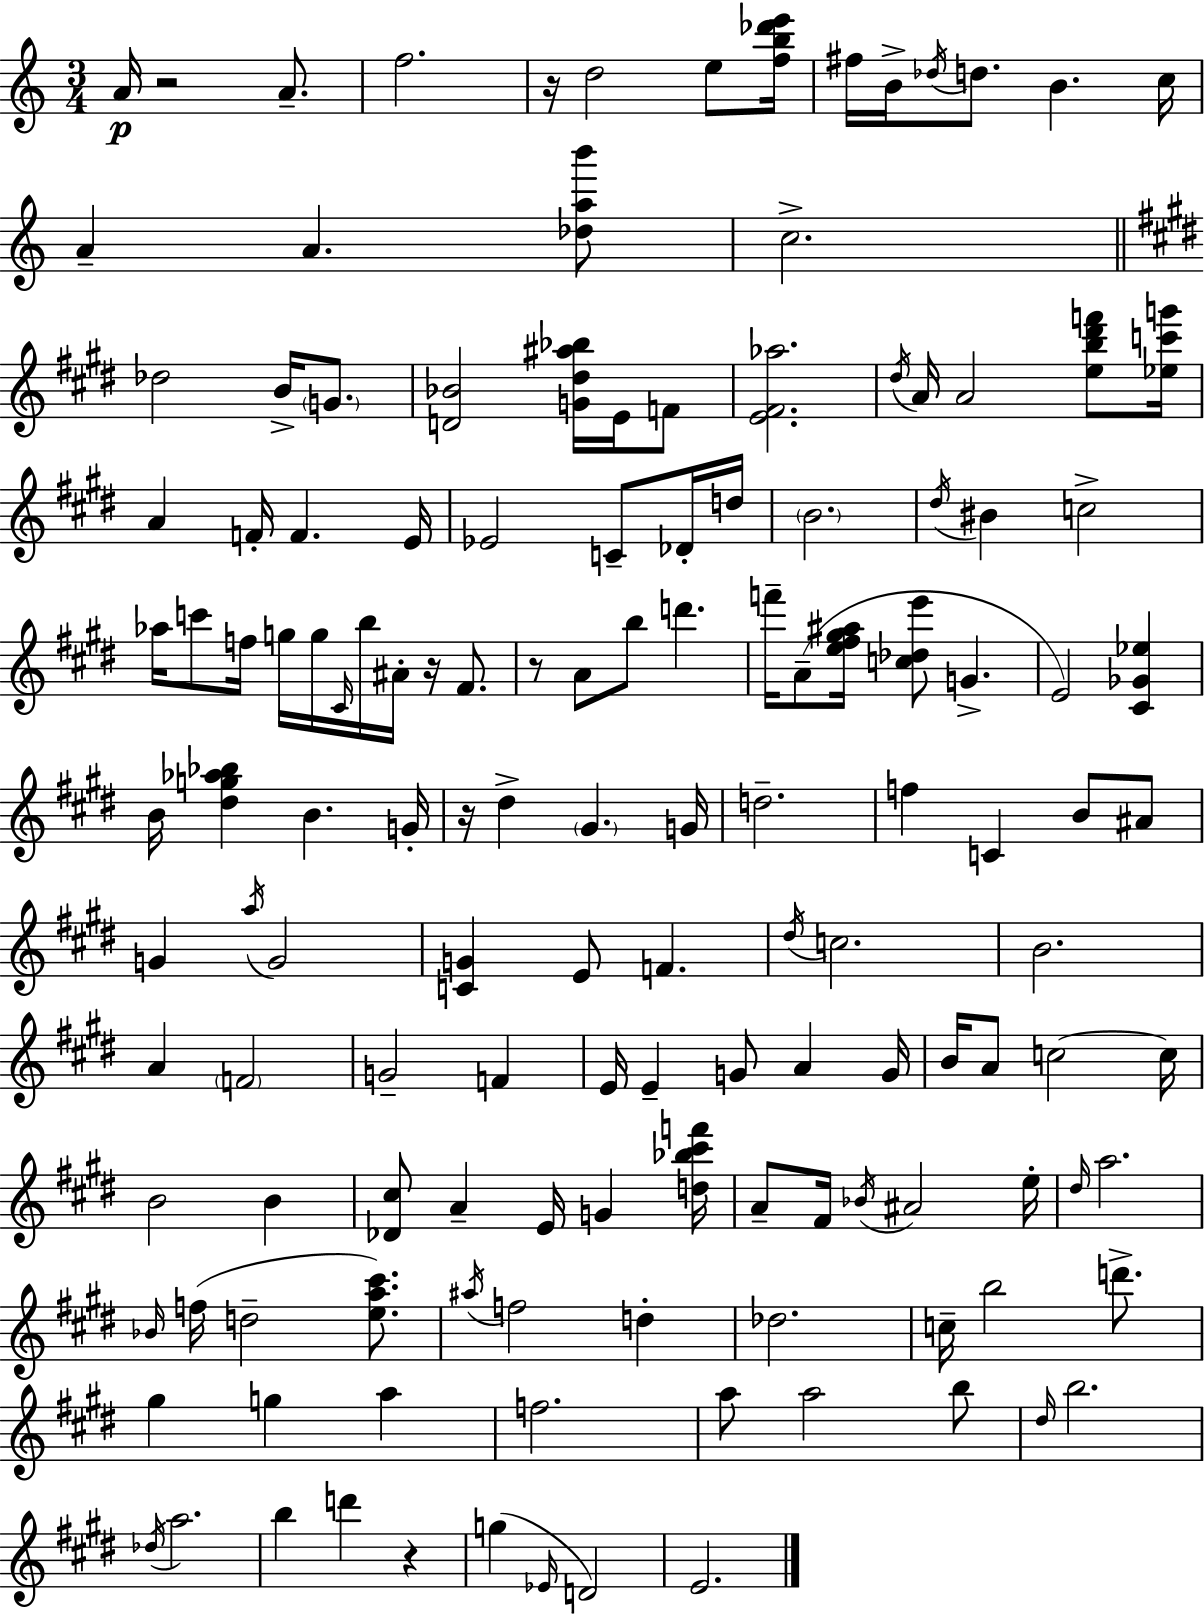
{
  \clef treble
  \numericTimeSignature
  \time 3/4
  \key a \minor
  a'16\p r2 a'8.-- | f''2. | r16 d''2 e''8 <f'' b'' des''' e'''>16 | fis''16 b'16-> \acciaccatura { des''16 } d''8. b'4. c''16 | \break a'4-- a'4. <des'' a'' b'''>8 | c''2.-> | \bar "||" \break \key e \major des''2 b'16-> \parenthesize g'8. | <d' bes'>2 <g' dis'' ais'' bes''>16 e'16 f'8 | <e' fis' aes''>2. | \acciaccatura { dis''16 } a'16 a'2 <e'' b'' dis''' f'''>8 <ees'' c''' g'''>16 | \break a'4 f'16-. f'4. e'16 | ees'2 c'8-- des'16-. d''16 | \parenthesize b'2. | \acciaccatura { dis''16 } bis'4 c''2-> | \break aes''16 c'''8 f''16 g''16 g''16 \grace { cis'16 } b''16 ais'16-. r16 fis'8. | r8 a'8 b''8 d'''4. | f'''16-- a'8--( <e'' fis'' gis'' ais''>16 <c'' des'' e'''>8 g'4.-> | e'2) <cis' ges' ees''>4 | \break b'16 <dis'' g'' aes'' bes''>4 b'4. g'16-. | r16 dis''4-> \parenthesize gis'4. g'16 | d''2.-- | f''4 c'4 b'8 ais'8 | \break g'4 \acciaccatura { a''16 } g'2 | <c' g'>4 e'8 f'4. | \acciaccatura { dis''16 } c''2. | b'2. | \break a'4 \parenthesize f'2 | g'2-- f'4 | e'16 e'4-- g'8 a'4 g'16 | b'16 a'8 c''2~ c''16 | \break b'2 b'4 | <des' cis''>8 a'4-- e'16 g'4 <d'' bes'' cis''' f'''>16 | a'8-- fis'16 \acciaccatura { bes'16 } ais'2 e''16-. | \grace { dis''16 } a''2. | \break \grace { bes'16 }( f''16 d''2-- <e'' a'' cis'''>8.) | \acciaccatura { ais''16 } f''2 d''4-. | des''2. | c''16-- b''2 d'''8.-> | \break gis''4 g''4 a''4 | f''2. | a''8 a''2 b''8 | \grace { dis''16 } b''2. | \break \acciaccatura { des''16 } a''2. | b''4 d'''4 r4 | g''4( \grace { ees'16 } d'2) | e'2. | \break \bar "|."
}